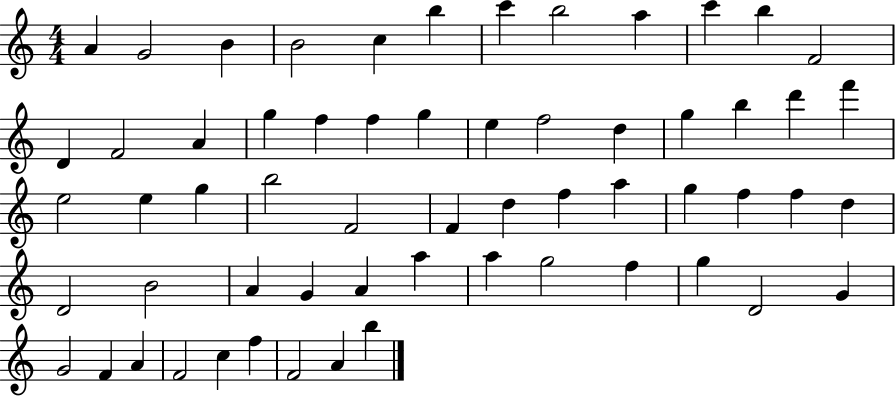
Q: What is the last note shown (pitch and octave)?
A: B5